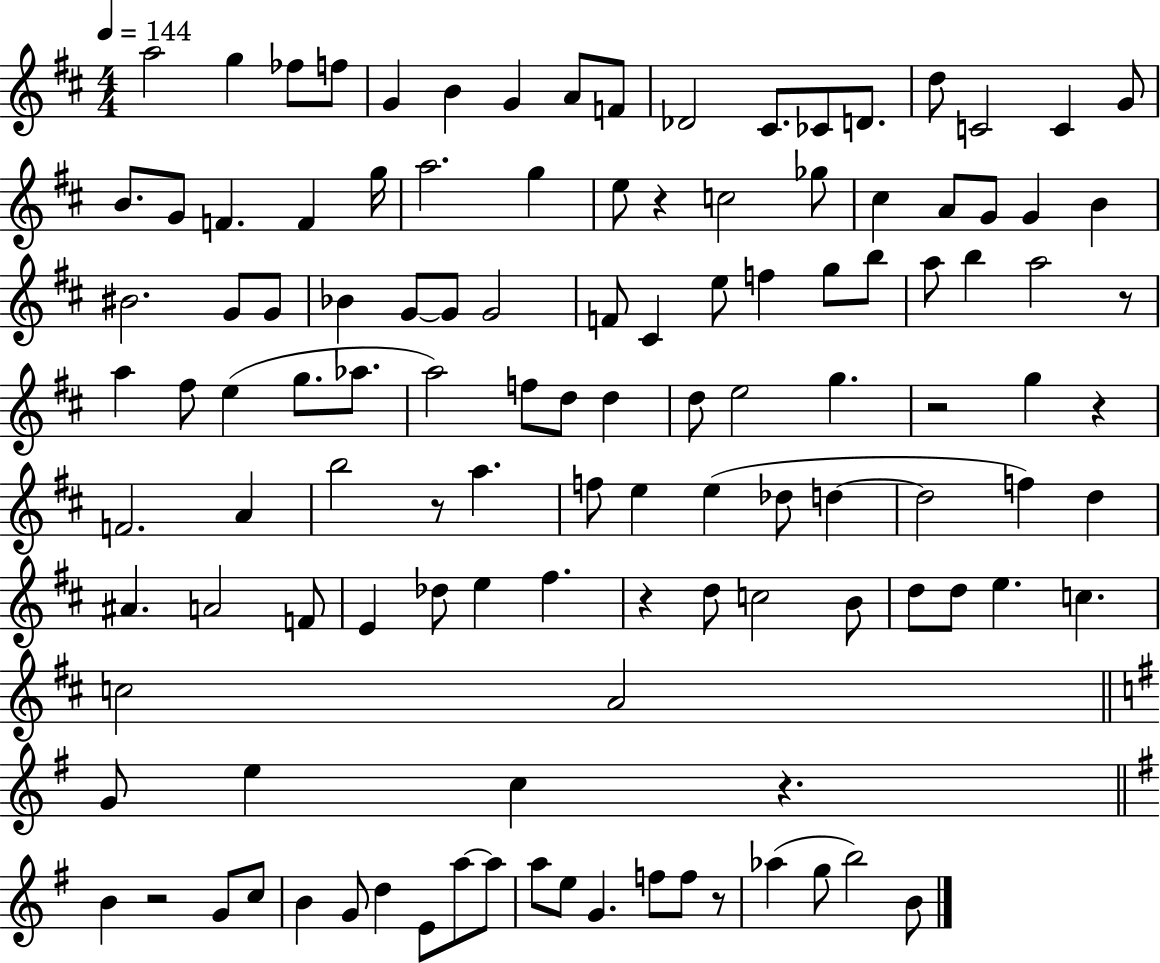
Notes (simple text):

A5/h G5/q Fb5/e F5/e G4/q B4/q G4/q A4/e F4/e Db4/h C#4/e. Cb4/e D4/e. D5/e C4/h C4/q G4/e B4/e. G4/e F4/q. F4/q G5/s A5/h. G5/q E5/e R/q C5/h Gb5/e C#5/q A4/e G4/e G4/q B4/q B#4/h. G4/e G4/e Bb4/q G4/e G4/e G4/h F4/e C#4/q E5/e F5/q G5/e B5/e A5/e B5/q A5/h R/e A5/q F#5/e E5/q G5/e. Ab5/e. A5/h F5/e D5/e D5/q D5/e E5/h G5/q. R/h G5/q R/q F4/h. A4/q B5/h R/e A5/q. F5/e E5/q E5/q Db5/e D5/q D5/h F5/q D5/q A#4/q. A4/h F4/e E4/q Db5/e E5/q F#5/q. R/q D5/e C5/h B4/e D5/e D5/e E5/q. C5/q. C5/h A4/h G4/e E5/q C5/q R/q. B4/q R/h G4/e C5/e B4/q G4/e D5/q E4/e A5/e A5/e A5/e E5/e G4/q. F5/e F5/e R/e Ab5/q G5/e B5/h B4/e